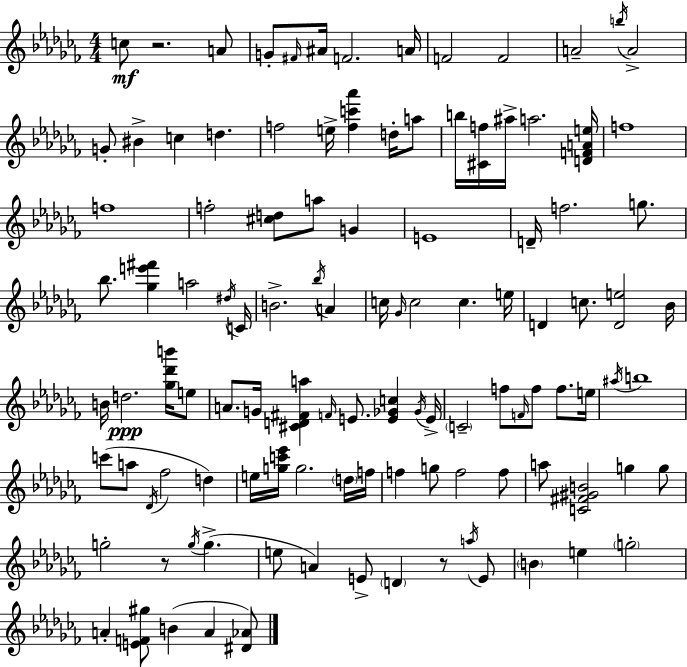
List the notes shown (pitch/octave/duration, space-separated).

C5/e R/h. A4/e G4/e {F#4/s} A#4/s F4/h. A4/s F4/h F4/h A4/h {B5/s} A4/h G4/e B#4/q C5/q D5/q. F5/h E5/s [F5,C6,Ab6]/q D5/s A5/e B5/s [C#4,F5]/s A#5/s A5/h. [D4,F4,A4,E5]/s F5/w F5/w F5/h [C#5,D5]/e A5/e G4/q E4/w D4/s F5/h. G5/e. Bb5/e. [Gb5,E6,F#6]/q A5/h {D#5/s} C4/s B4/h. {Bb5/s} A4/q C5/s {Gb4/s} C5/h C5/q. E5/s D4/q C5/e. [D4,E5]/h Bb4/s B4/s D5/h. [Gb5,Db6,B6]/s E5/e A4/e. G4/s [C#4,D4,F#4,A5]/q {F4/s} E4/e. [E4,Gb4,C5]/q {Gb4/s} E4/s C4/h F5/e {F4/s} F5/e F5/e. E5/s {A#5/s} B5/w C6/e A5/e {Db4/s} Fb5/h D5/q E5/s [G5,C6,Eb6]/s G5/h. D5/s F5/s F5/q G5/e F5/h F5/e A5/e [C4,F#4,G#4,B4]/h G5/q G5/e G5/h R/e {G5/s} G5/q. E5/e A4/q E4/e D4/q R/e {A5/s} E4/e B4/q E5/q G5/h A4/q [E4,F4,G#5]/e B4/q A4/q [D#4,Ab4]/e